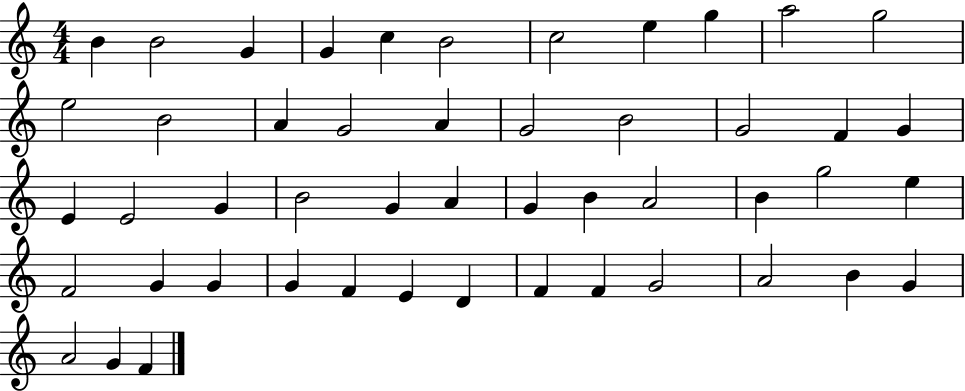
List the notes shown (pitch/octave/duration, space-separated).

B4/q B4/h G4/q G4/q C5/q B4/h C5/h E5/q G5/q A5/h G5/h E5/h B4/h A4/q G4/h A4/q G4/h B4/h G4/h F4/q G4/q E4/q E4/h G4/q B4/h G4/q A4/q G4/q B4/q A4/h B4/q G5/h E5/q F4/h G4/q G4/q G4/q F4/q E4/q D4/q F4/q F4/q G4/h A4/h B4/q G4/q A4/h G4/q F4/q